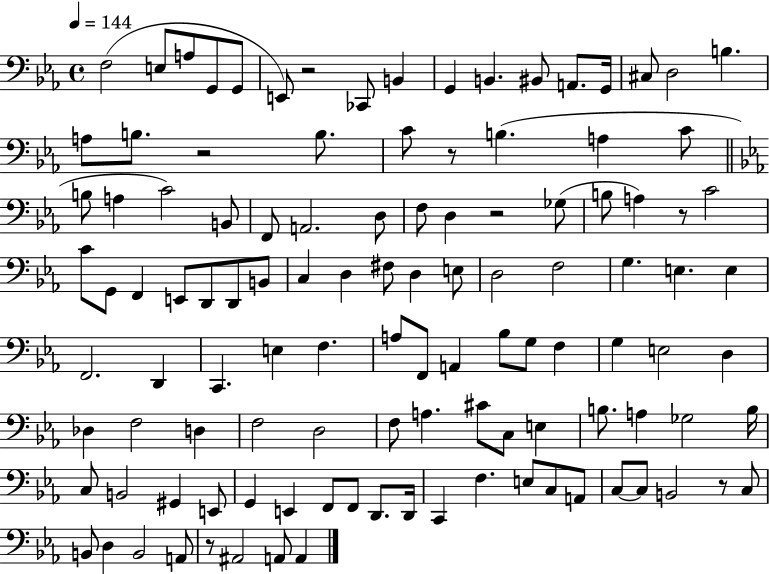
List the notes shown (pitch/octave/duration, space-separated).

F3/h E3/e A3/e G2/e G2/e E2/e R/h Cb2/e B2/q G2/q B2/q. B#2/e A2/e. G2/s C#3/e D3/h B3/q. A3/e B3/e. R/h B3/e. C4/e R/e B3/q. A3/q C4/e B3/e A3/q C4/h B2/e F2/e A2/h. D3/e F3/e D3/q R/h Gb3/e B3/e A3/q R/e C4/h C4/e G2/e F2/q E2/e D2/e D2/e B2/e C3/q D3/q F#3/e D3/q E3/e D3/h F3/h G3/q. E3/q. E3/q F2/h. D2/q C2/q. E3/q F3/q. A3/e F2/e A2/q Bb3/e G3/e F3/q G3/q E3/h D3/q Db3/q F3/h D3/q F3/h D3/h F3/e A3/q. C#4/e C3/e E3/q B3/e. A3/q Gb3/h B3/s C3/e B2/h G#2/q E2/e G2/q E2/q F2/e F2/e D2/e. D2/s C2/q F3/q. E3/e C3/e A2/e C3/e C3/e B2/h R/e C3/e B2/e D3/q B2/h A2/e R/e A#2/h A2/e A2/q